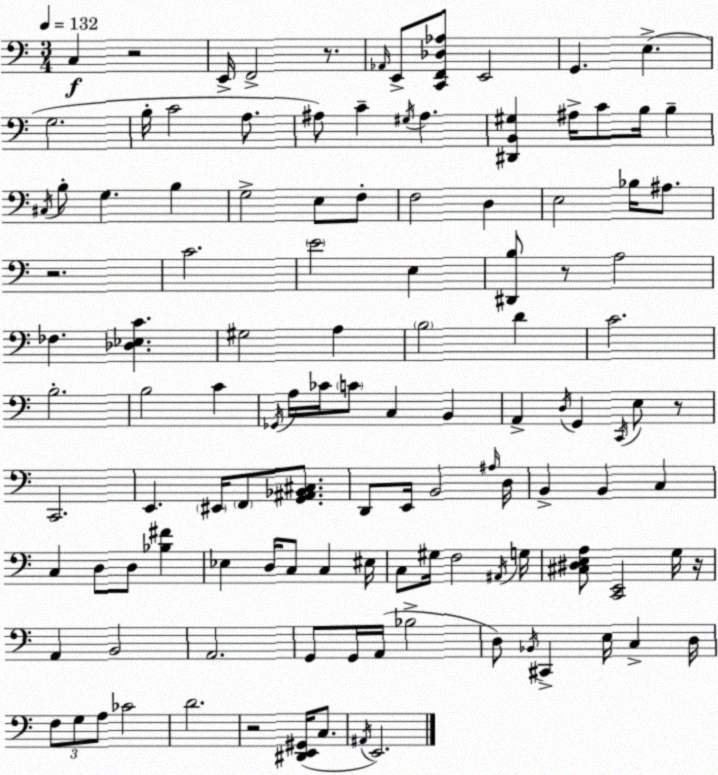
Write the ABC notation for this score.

X:1
T:
M:3/4
L:1/8
Q:1/4=132
K:Am clef=bass
!f!C,2 z4 | !accent!E,,/2 !accent!F,,4 z3/2 | {_A,,/2} !accent!E,, [C,,F,,_D,_A,] E,,4 | G,,3 (!accent!E,3 |
G,6 | .B,/2 C4 A,3/2 | ^A,) !tenuto!C2 {/^G,/2} ^A,3 | [^D,,B,,^G,]2 !accent!^A,/2 C B,/2 !tenuto!B,2 |
{/^C,/2} .B, G,3 B,2 | !accent!G,4 E, .F, | F,4 D,2 | E,4 _B,/2 ^A,3/2 |
z6 | C6 | E4 E,2 | [^D,,B,] z A,4 |
_F,3 [_D,_E,C]3 | ^G,4 A,2 | B,4 D2 | C6 |
.B,6 | B,4 C2 | {/_G,,/2} A,/2 _C/2 =C =C,2 B,,2 | !accent!A,,2 {/D,/2} G,,2 {/C,,/2} E, z |
C,,6 | E,,3 ^E,,/2 F,, [G,,^A,,_B,,^C,]3/2 | D,, E,,/2 B,,4 {^A,/2} D,/2 | !accent!B,,2 B,,2 C,2 |
C,2 D, D, [_B,^F]2 | _E,2 D,/2 C, C,2 ^E,/2 | C, ^G,/2 F,4 {/^A,,/2} =G,/2 | [^C,^D,E,A,] [=C,,E,,]4 G,/2 z/2 |
A,,2 B,,4 | A,,6 | G,, G,,/2 (A,,/2 !accent!_B,4 | D,) {/_B,,/2} !accent!^C,,2 E,/2 !accent!=C,2 D,/2 |
(3F, G, A, _C4 | D6 | z4 ([^D,,E,,^G,,]/2 C,3/2 | {/^A,,/2} E,,6) |]